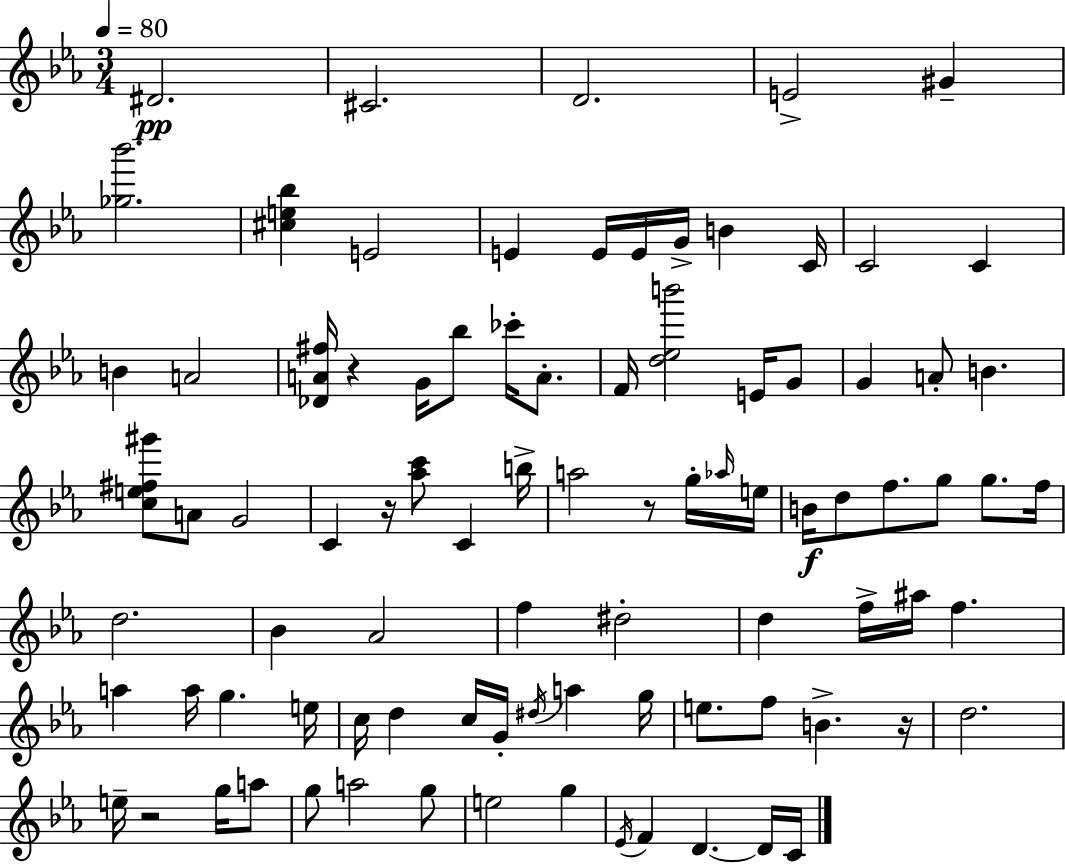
D#4/h. C#4/h. D4/h. E4/h G#4/q [Gb5,Bb6]/h. [C#5,E5,Bb5]/q E4/h E4/q E4/s E4/s G4/s B4/q C4/s C4/h C4/q B4/q A4/h [Db4,A4,F#5]/s R/q G4/s Bb5/e Cb6/s A4/e. F4/s [D5,Eb5,B6]/h E4/s G4/e G4/q A4/e B4/q. [C5,E5,F#5,G#6]/e A4/e G4/h C4/q R/s [Ab5,C6]/e C4/q B5/s A5/h R/e G5/s {Ab5/s} E5/s B4/s D5/e F5/e. G5/e G5/e. F5/s D5/h. Bb4/q Ab4/h F5/q D#5/h D5/q F5/s A#5/s F5/q. A5/q A5/s G5/q. E5/s C5/s D5/q C5/s G4/s {D#5/s} A5/q G5/s E5/e. F5/e B4/q. R/s D5/h. E5/s R/h G5/s A5/e G5/e A5/h G5/e E5/h G5/q {Eb4/s} F4/q D4/q. D4/s C4/s